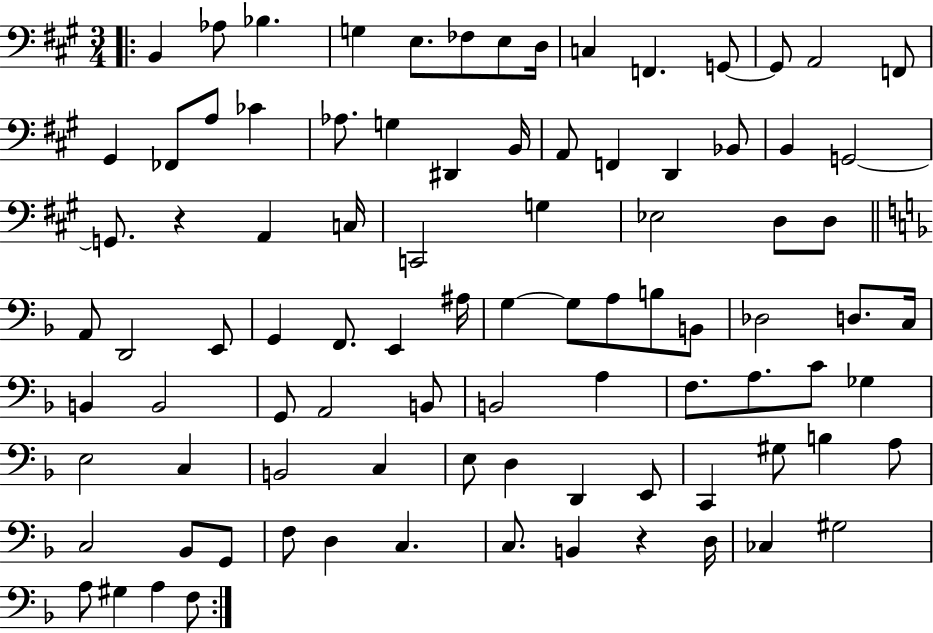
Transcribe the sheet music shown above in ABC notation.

X:1
T:
M:3/4
L:1/8
K:A clef=bass
|: B,,2 _A, _B,3 | =G,2 E,3/2 _F, E, D,/2 | =C,2 =F,,3 =G,,- | =G,, A,,4 =F,, |
G,,2 _F,, A, _C2 | _A,3/2 =G,2 ^D,,2 B,,/2 | A,, =F,,2 D,,2 _B,, | B,,2 =G,,4- |
=G,,3/2 z2 A,,2 =C,/2 | =C,,4 =G,2 | _E,4 D, D, ||
K:F clef=bass
A,, D,,4 E,, | G,,2 F,,3/2 E,,2 ^A,/2 | G,2- G, A, =B, =B,, | _D,4 =D,3/2 C,/2 |
=B,,2 =B,,4 | G,, A,,4 =B,, | =B,,4 A,2 | F,3/2 A,3/2 C _G,2 |
E,4 C,2 | =B,,4 C,2 | E, D,2 D,,2 E,, | C,,2 ^G, =B,2 A, |
C,4 B,, G,, | F, D,2 C,3 | C,3/2 =B,,2 z2 D,/2 | _C,2 ^G,4 |
A, ^G,2 A,2 F, :|